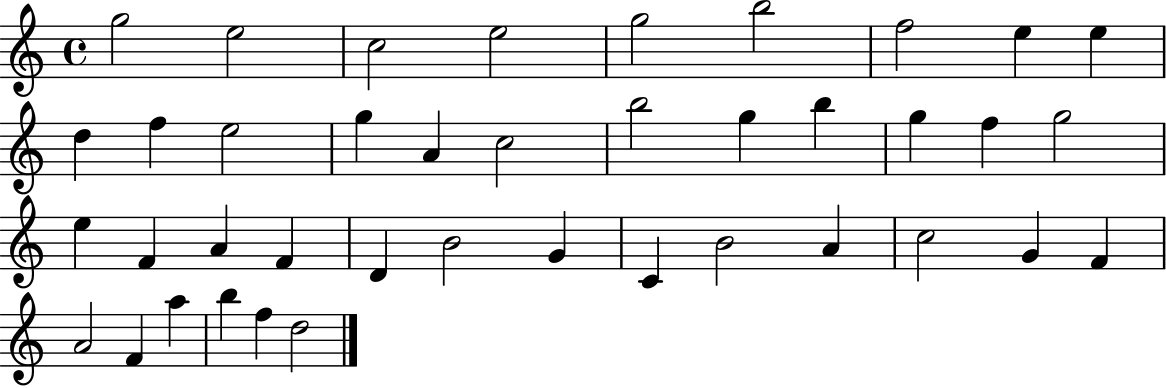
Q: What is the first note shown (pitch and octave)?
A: G5